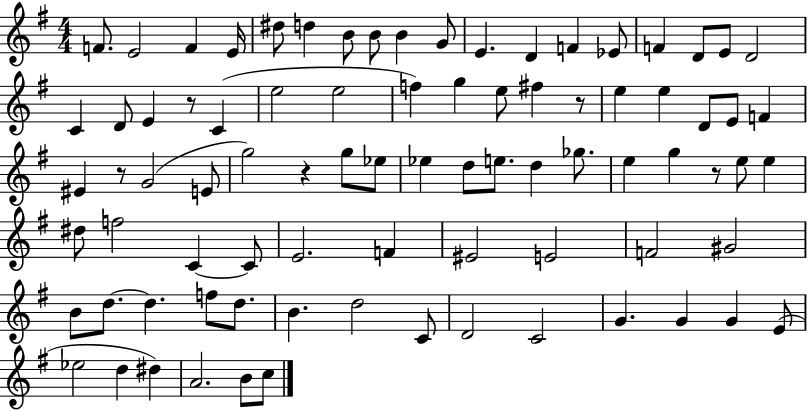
F4/e. E4/h F4/q E4/s D#5/e D5/q B4/e B4/e B4/q G4/e E4/q. D4/q F4/q Eb4/e F4/q D4/e E4/e D4/h C4/q D4/e E4/q R/e C4/q E5/h E5/h F5/q G5/q E5/e F#5/q R/e E5/q E5/q D4/e E4/e F4/q E#4/q R/e G4/h E4/e G5/h R/q G5/e Eb5/e Eb5/q D5/e E5/e. D5/q Gb5/e. E5/q G5/q R/e E5/e E5/q D#5/e F5/h C4/q C4/e E4/h. F4/q E#4/h E4/h F4/h G#4/h B4/e D5/e. D5/q. F5/e D5/e. B4/q. D5/h C4/e D4/h C4/h G4/q. G4/q G4/q E4/e Eb5/h D5/q D#5/q A4/h. B4/e C5/e